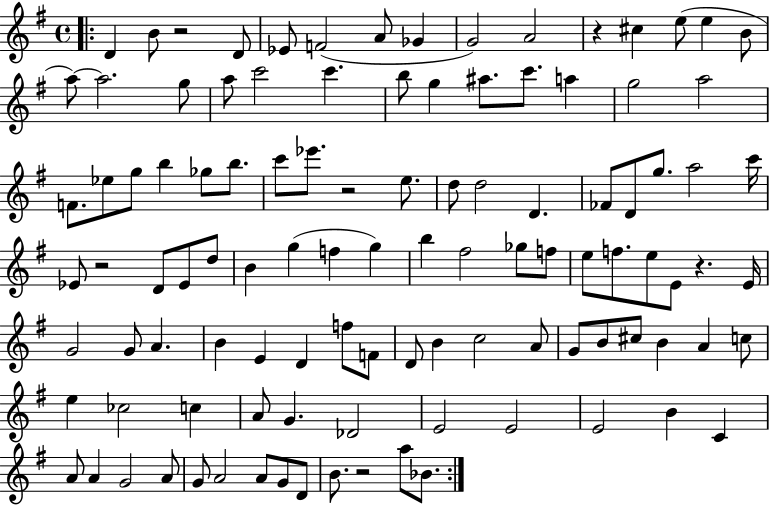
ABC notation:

X:1
T:
M:C
L:1/8
K:G
|: D2 B z4 D | _E (=F4 A _G2 | G4) A4 | z2 ^c2 (e e2 B |
a-) a6 g | a c'4 c'3 | b g2 ^a3/2 c'3/2 =a2 | g4 a4 |
=F3/2 _e g b2 _g b3/2 | c' _e'3/2 z4 =e3/2 | d d4 D3 | _F D g3/2 a4 c'/2 |
_E z4 D _E d | B2 (g2 =f2 g2) | b2 f4 _g =f | e =f3/2 e E z3 E/2 |
G4 G A3 | B2 E2 D2 =f =F | D B2 c4 A | G B ^c B2 A2 =c |
e2 _c4 =c2 | A G3 _D4 | E4 E4 | E4 B2 C2 |
A A2 G4 A | G A4 A G D | B3/2 z4 a _B3/2 :|